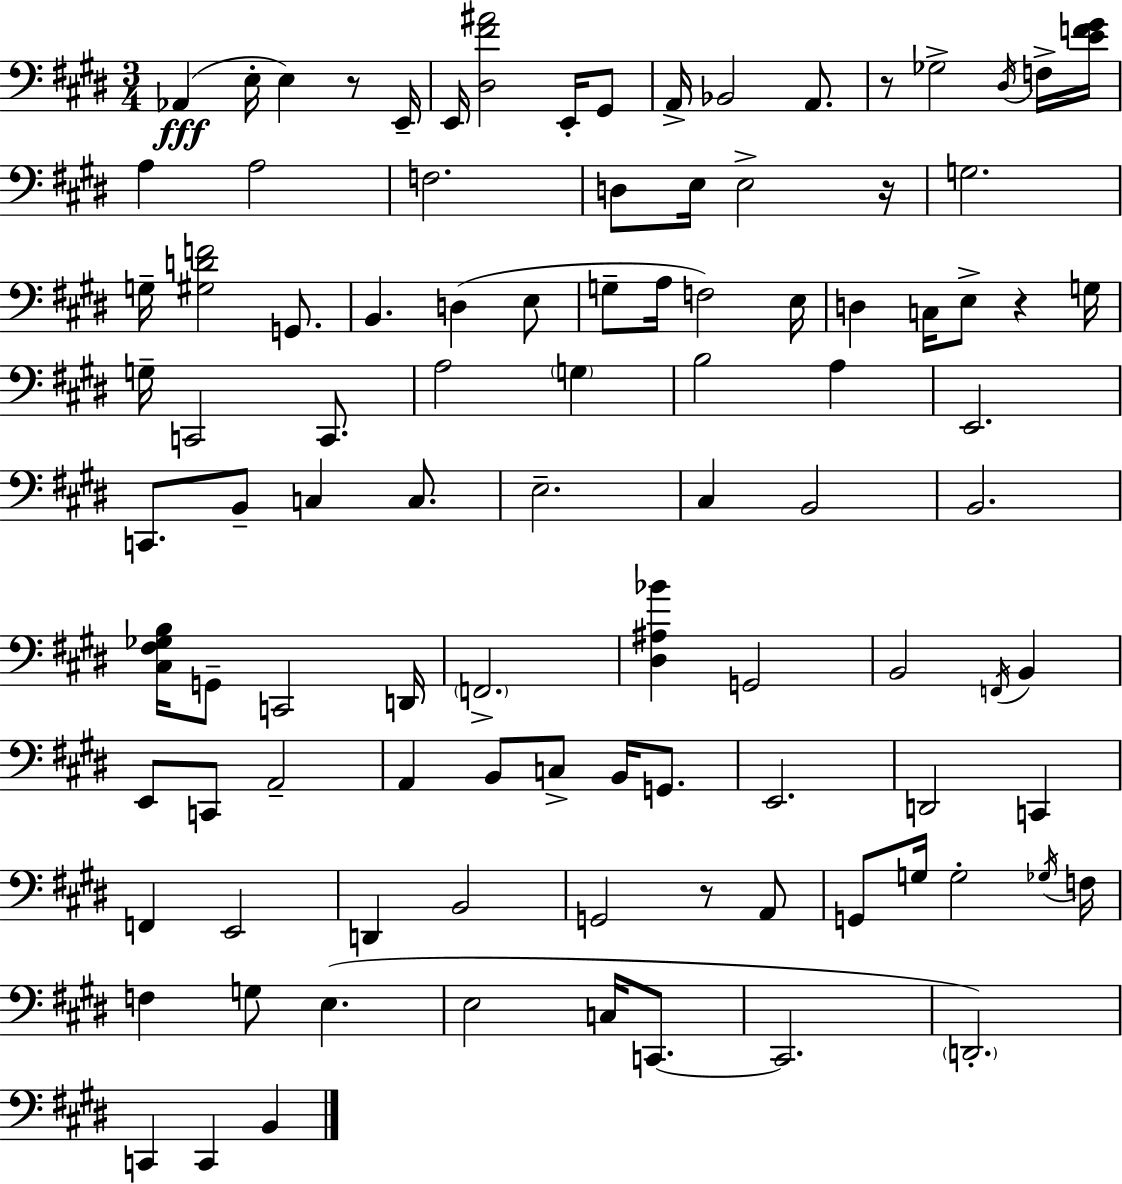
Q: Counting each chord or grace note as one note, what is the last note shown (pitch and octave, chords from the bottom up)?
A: B2